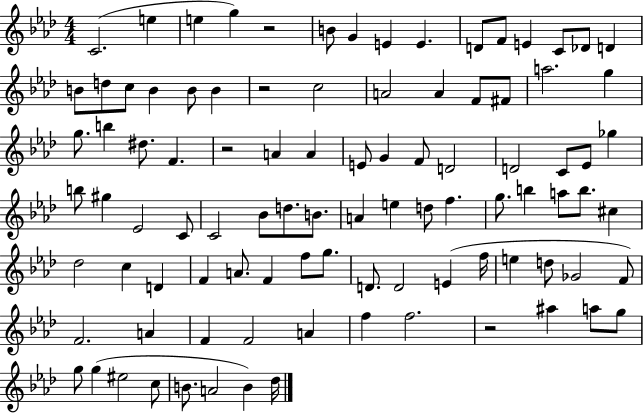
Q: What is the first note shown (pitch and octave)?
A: C4